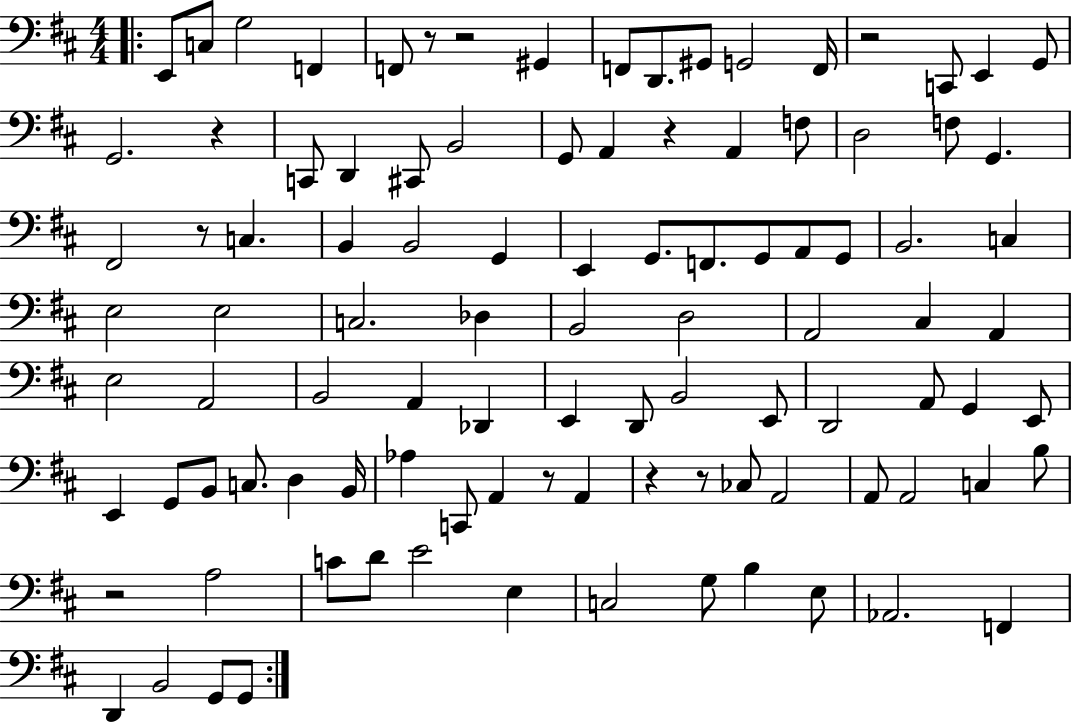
{
  \clef bass
  \numericTimeSignature
  \time 4/4
  \key d \major
  \repeat volta 2 { \bar ".|:" e,8 c8 g2 f,4 | f,8 r8 r2 gis,4 | f,8 d,8. gis,8 g,2 f,16 | r2 c,8 e,4 g,8 | \break g,2. r4 | c,8 d,4 cis,8 b,2 | g,8 a,4 r4 a,4 f8 | d2 f8 g,4. | \break fis,2 r8 c4. | b,4 b,2 g,4 | e,4 g,8. f,8. g,8 a,8 g,8 | b,2. c4 | \break e2 e2 | c2. des4 | b,2 d2 | a,2 cis4 a,4 | \break e2 a,2 | b,2 a,4 des,4 | e,4 d,8 b,2 e,8 | d,2 a,8 g,4 e,8 | \break e,4 g,8 b,8 c8. d4 b,16 | aes4 c,8 a,4 r8 a,4 | r4 r8 ces8 a,2 | a,8 a,2 c4 b8 | \break r2 a2 | c'8 d'8 e'2 e4 | c2 g8 b4 e8 | aes,2. f,4 | \break d,4 b,2 g,8 g,8 | }
}